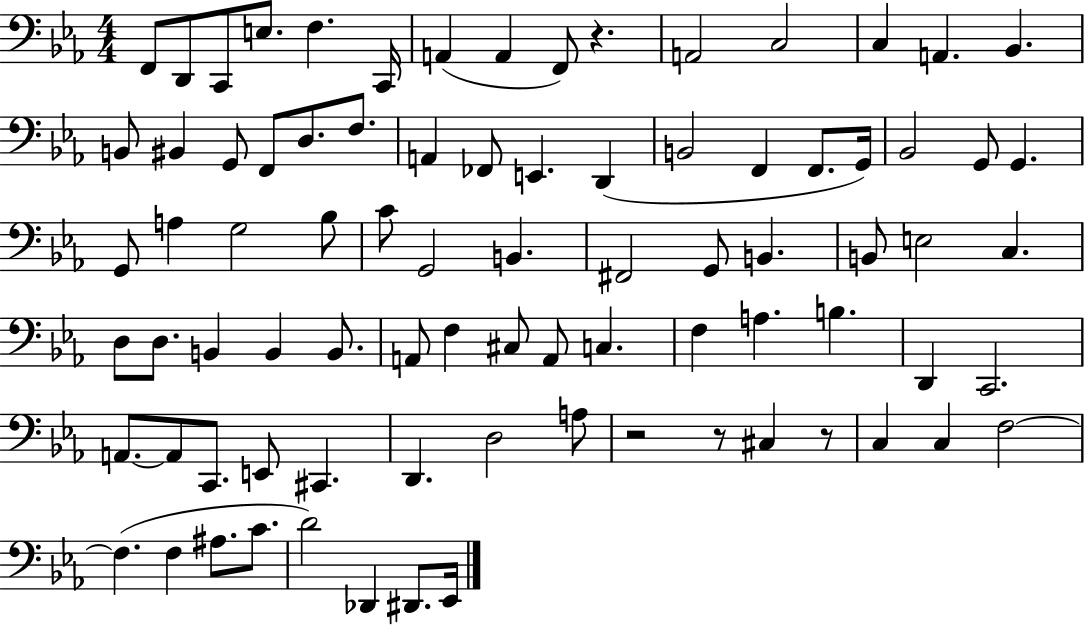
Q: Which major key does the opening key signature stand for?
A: Eb major